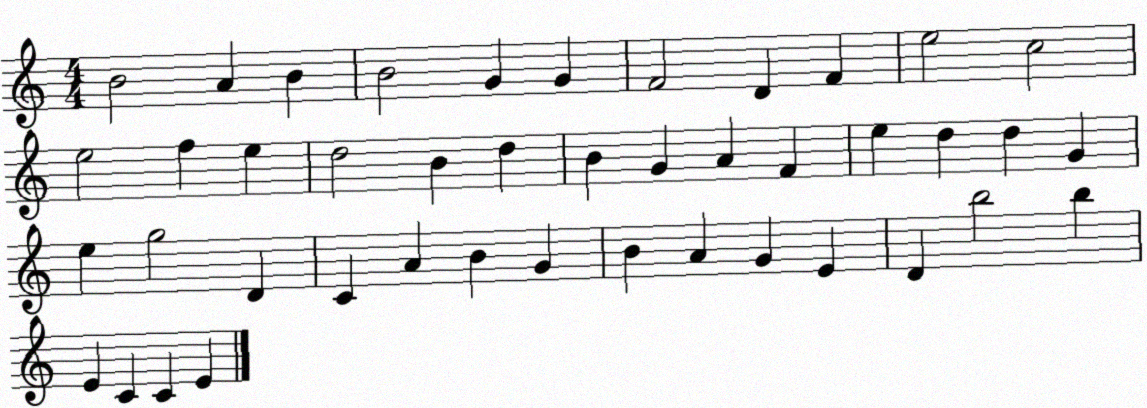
X:1
T:
M:4/4
L:1/8
K:C
B4 A2 B2 | B4 G2 G2 | F4 D2 F2 | e4 c4 |
e4 f2 e2 | d4 B2 d2 | B2 G2 A2 F2 | e2 d2 d2 G2 |
e2 g4 D2 | C2 A2 B2 G2 | B2 A2 G2 E2 | D2 b4 b2 |
E2 C2 C2 E2 |]